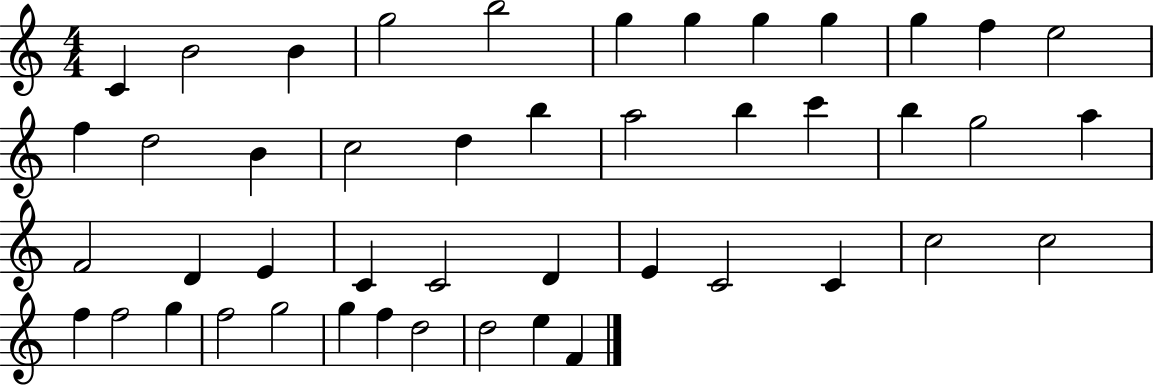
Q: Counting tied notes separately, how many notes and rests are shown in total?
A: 46